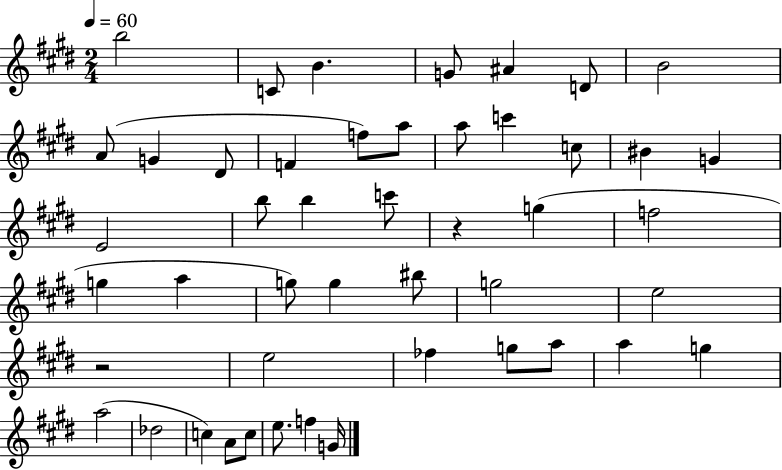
{
  \clef treble
  \numericTimeSignature
  \time 2/4
  \key e \major
  \tempo 4 = 60
  b''2 | c'8 b'4. | g'8 ais'4 d'8 | b'2 | \break a'8( g'4 dis'8 | f'4 f''8) a''8 | a''8 c'''4 c''8 | bis'4 g'4 | \break e'2 | b''8 b''4 c'''8 | r4 g''4( | f''2 | \break g''4 a''4 | g''8) g''4 bis''8 | g''2 | e''2 | \break r2 | e''2 | fes''4 g''8 a''8 | a''4 g''4 | \break a''2( | des''2 | c''4) a'8 c''8 | e''8. f''4 g'16 | \break \bar "|."
}